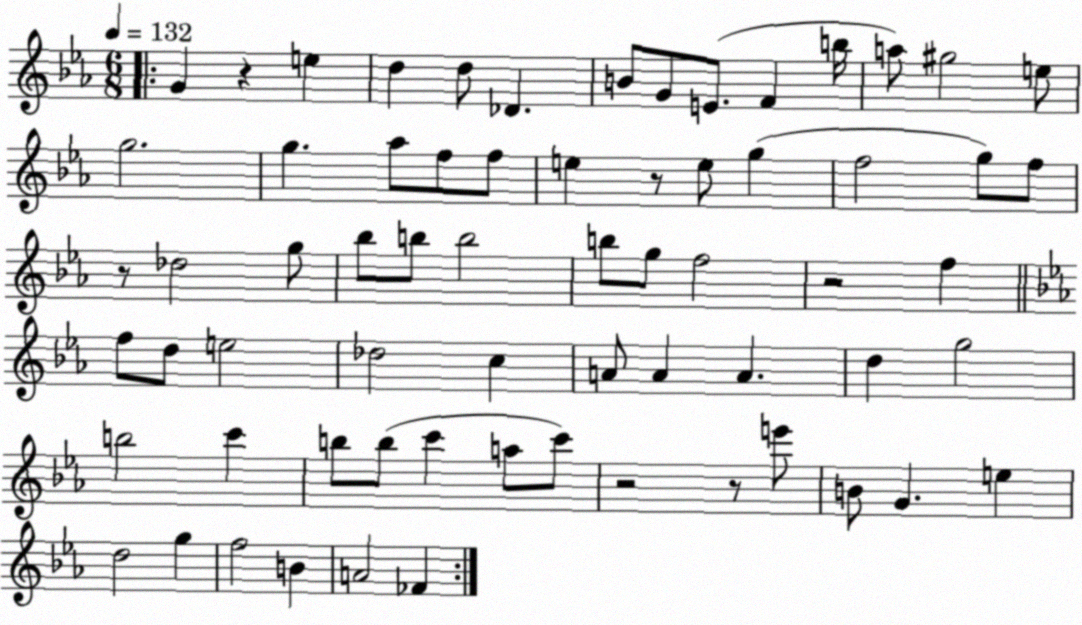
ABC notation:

X:1
T:
M:6/8
L:1/8
Q:1/4=132
K:Eb
|: G2 z2 =e2 | d2 d _D3 | =B G (=E3/2 F2 =b/2 | =a) ^g4 =e |
g6 | g3 a f f | =e2 z =e (g2 | f4 g) f |
z _d4 g | b =b =b4 | =b g f4 | z4 f2 ||
K:Cm
f d =e4 | _d4 c2 | =A =A2 =A3 | d2 g4 |
=b4 c'2 | =b (=b c'2 =a c') | z4 z =e' | =B G3 =e2 |
d4 g2 | f4 =B2 | =A4 _F2 :|